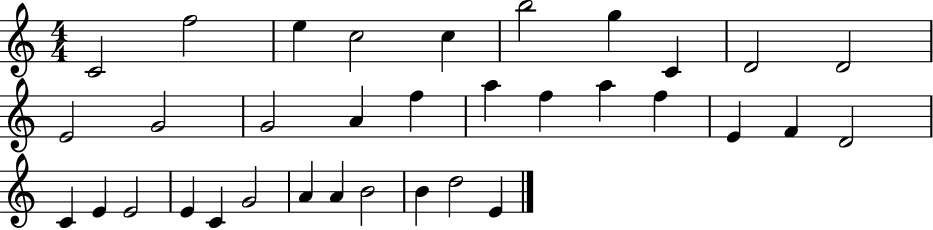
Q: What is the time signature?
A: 4/4